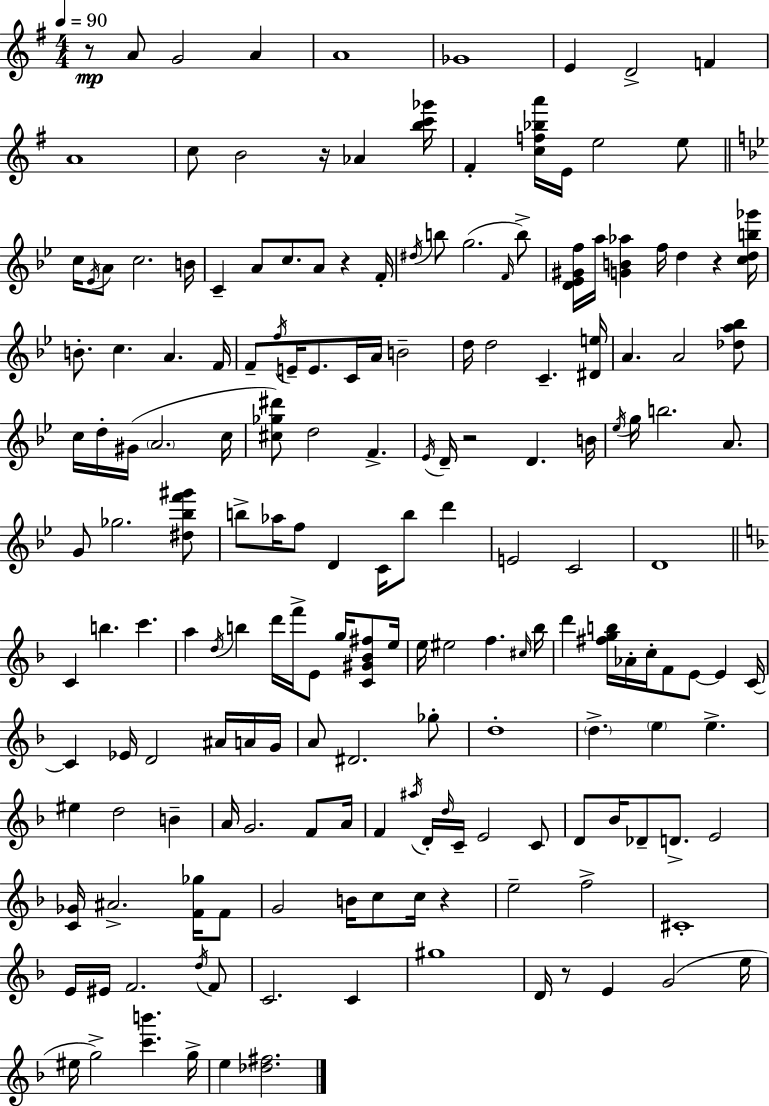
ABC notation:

X:1
T:
M:4/4
L:1/8
Q:1/4=90
K:Em
!mp!z A G4 A2 | A8 | _G8 | E2 !accent!D4 =F2 |
A8 | c B4 z/2 _A2 [bc'_g']/2 | .F2 [c=f_ba']/2 E/2 e4 e ||
K:Gm
c/2 {/E/2} A c6 =B/2 | !tenuto!C2 A c3/2 A z2 .F/2 | {/^d/2} =b (g6 {F/2} !accent!=b) | [DE^Gf]/2 a/2 [=G=B_a]2 f/2 d2 z2 [cd=b_g']/2 |
.=B3/2 c3 A3 F/2 | !tenuto!F {/f/2} !tenuto!=E/2 =E3/2 C/2 A/2 !tenuto!=B4 | d/2 d4 !tenuto!C3 [^D=e]/2 | A3 A4 [_dab] |
c/2 .d/2 (^G/2 A6 c/2 | [^c_g^d']) =d4 !accent!F3 | {/E/2} !tenuto!D/2 z4 D3 =B/2 | {/e/2} g/2 =b6 A3/2 |
G _g6 [^dbf'^g'] | !accent!=b _a/2 f D2 C/2 =b d'2 | =E4 C4 | D8 ||
K:Dm
C2 =b3 c'3 | a2 {/d/2} =b2 d'/2 !accent!f'/2 E g/2 [C^G_B^f] e/2 | e/2 ^e4 f3 {^c/2} b/2 | d'2 [^fg=b]/2 ._A/2 .c/2 =F E- E2 C/2- |
C2 _E/2 D4 ^A/2 =A/2 G/2 | A ^D6 ._g | .d8 | !accent!d3 e2 !accent!e3 |
^e2 d4 !tenuto!=B2 | A/2 G6 F A/2 | F2 {/^a/2} .D/2 {d/2} !tenuto!C/2 E4 C | D B/2 !tenuto!_D !accent!=D3/2 E4 |
[C_G]/2 !accent!^A6 [F_g]/2 F | G4 =B/2 c c/2 z2 | !tenuto!e4 !accent!f4 | .^C8 |
E/2 ^E/2 F6 {/d/2} F | C6 C2 | ^g8 | D/2 z E2 (G4 e/2 |
^e/2 !accent!g4) [c'=b']3 !accent!g/2 | e2 [_d^f]6 |]